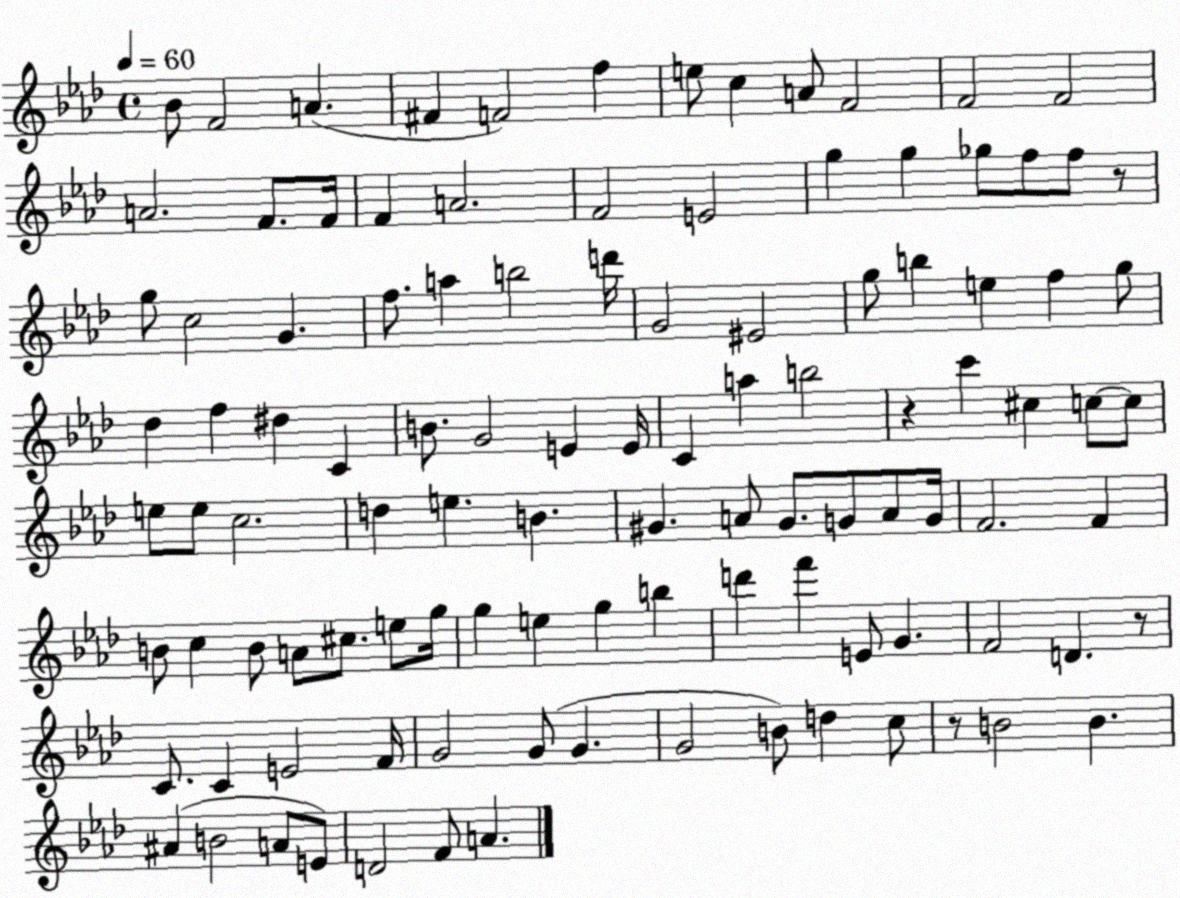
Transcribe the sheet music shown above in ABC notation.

X:1
T:
M:C
L:1/8
Q:1/4=60
K:Ab
B F4 (=A3 | ^F2 =F4) =f2 | =e c2 =A F4 | F4 F4 |
=A6 F3/2 F/2 | F2 =A6 | F4 =E4 | g2 g2 _g f f z |
g c4 G3 | f3/2 =a2 =b4 =d'/2 | G4 ^E4 | g =b2 =e2 f2 g |
d2 f2 ^d2 C2 | =B3/2 G4 =E2 =E/2 | C2 =a2 =b4 | z2 c'2 ^c2 =c- =c |
=e =e c6 | =d2 =e3 =B3 | ^G3 =A ^G3/2 =G =A =G/2 | F6 F2 |
=B c2 =B =A ^c3/2 =e g/2 | g2 =e2 g2 =b2 | =d'2 f'2 =E G3 | F4 =D3 z |
C3/2 C2 =E4 F/2 | G4 (G G3 | G4 =B) =d2 c | z =B4 =B3 |
(^A2 =B4 =A =E) | =D4 F =A3 |]